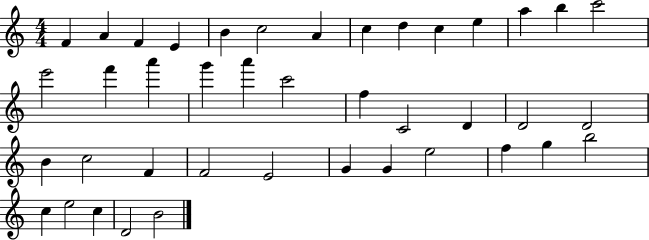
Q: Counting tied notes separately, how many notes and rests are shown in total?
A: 41